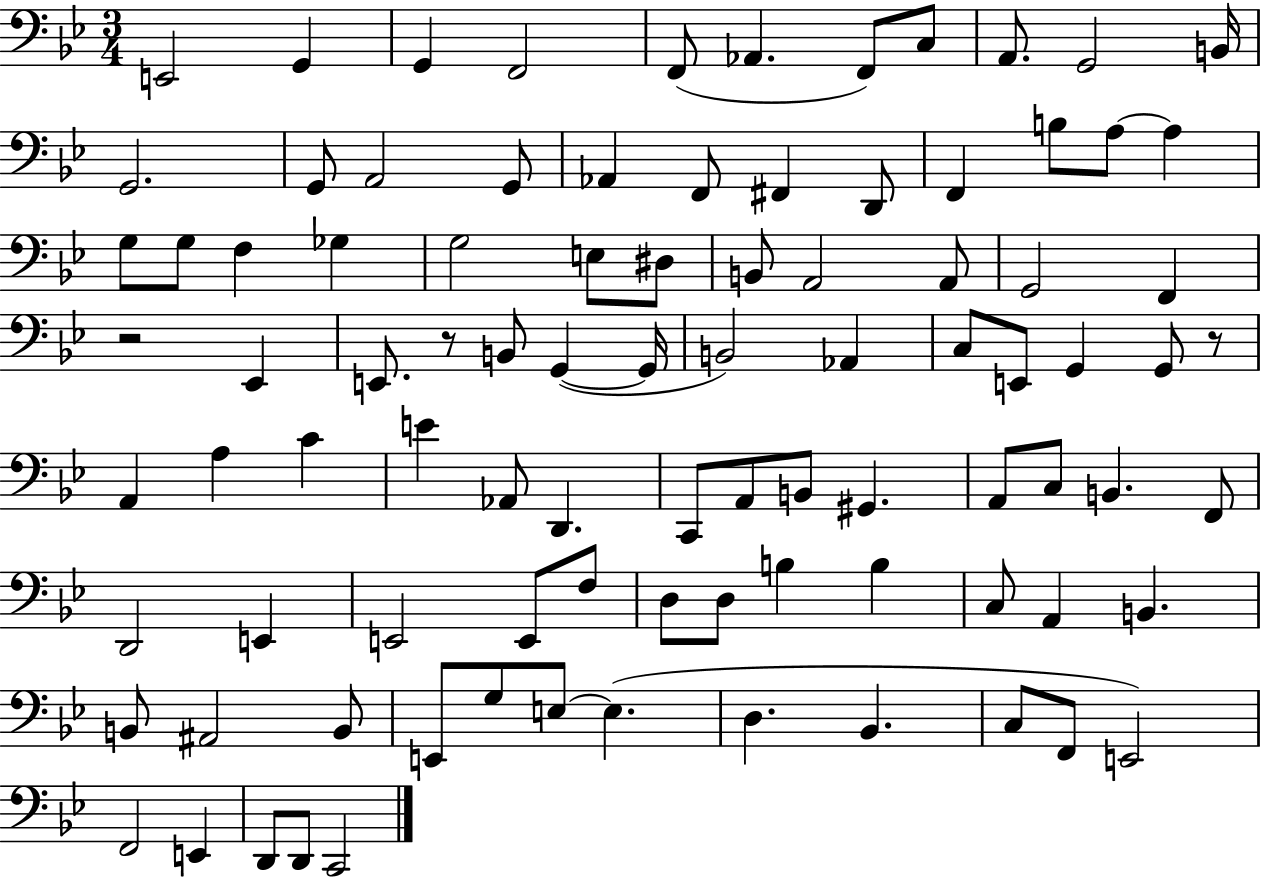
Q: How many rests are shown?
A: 3